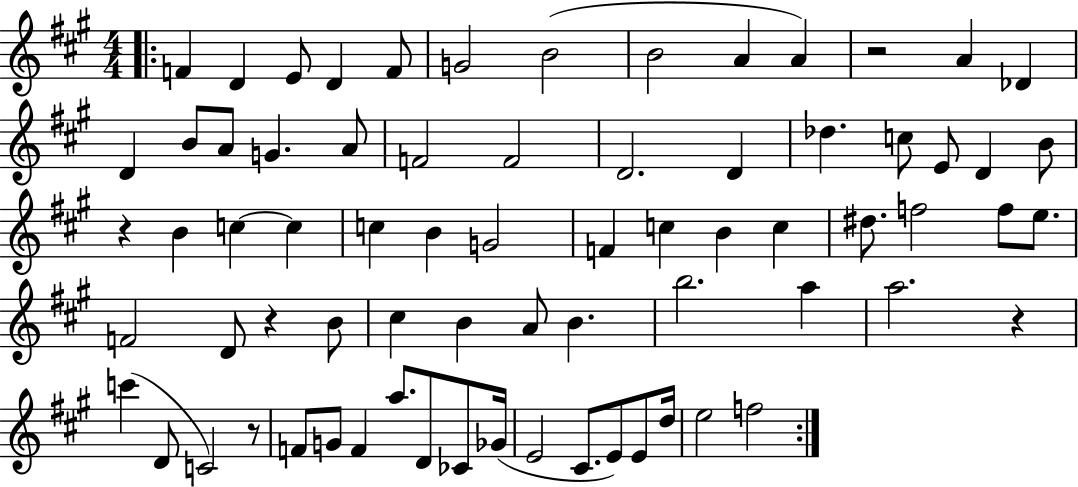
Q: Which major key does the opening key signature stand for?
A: A major